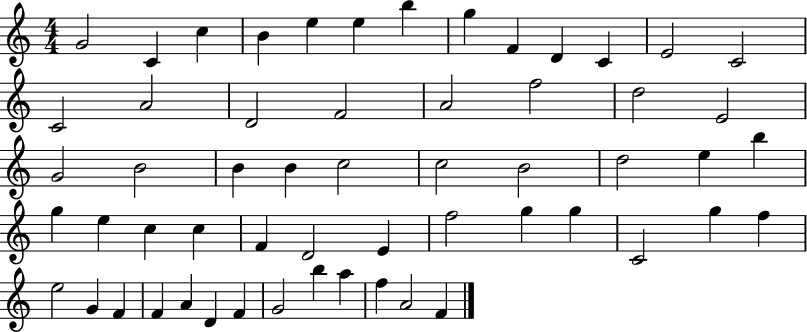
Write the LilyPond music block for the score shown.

{
  \clef treble
  \numericTimeSignature
  \time 4/4
  \key c \major
  g'2 c'4 c''4 | b'4 e''4 e''4 b''4 | g''4 f'4 d'4 c'4 | e'2 c'2 | \break c'2 a'2 | d'2 f'2 | a'2 f''2 | d''2 e'2 | \break g'2 b'2 | b'4 b'4 c''2 | c''2 b'2 | d''2 e''4 b''4 | \break g''4 e''4 c''4 c''4 | f'4 d'2 e'4 | f''2 g''4 g''4 | c'2 g''4 f''4 | \break e''2 g'4 f'4 | f'4 a'4 d'4 f'4 | g'2 b''4 a''4 | f''4 a'2 f'4 | \break \bar "|."
}